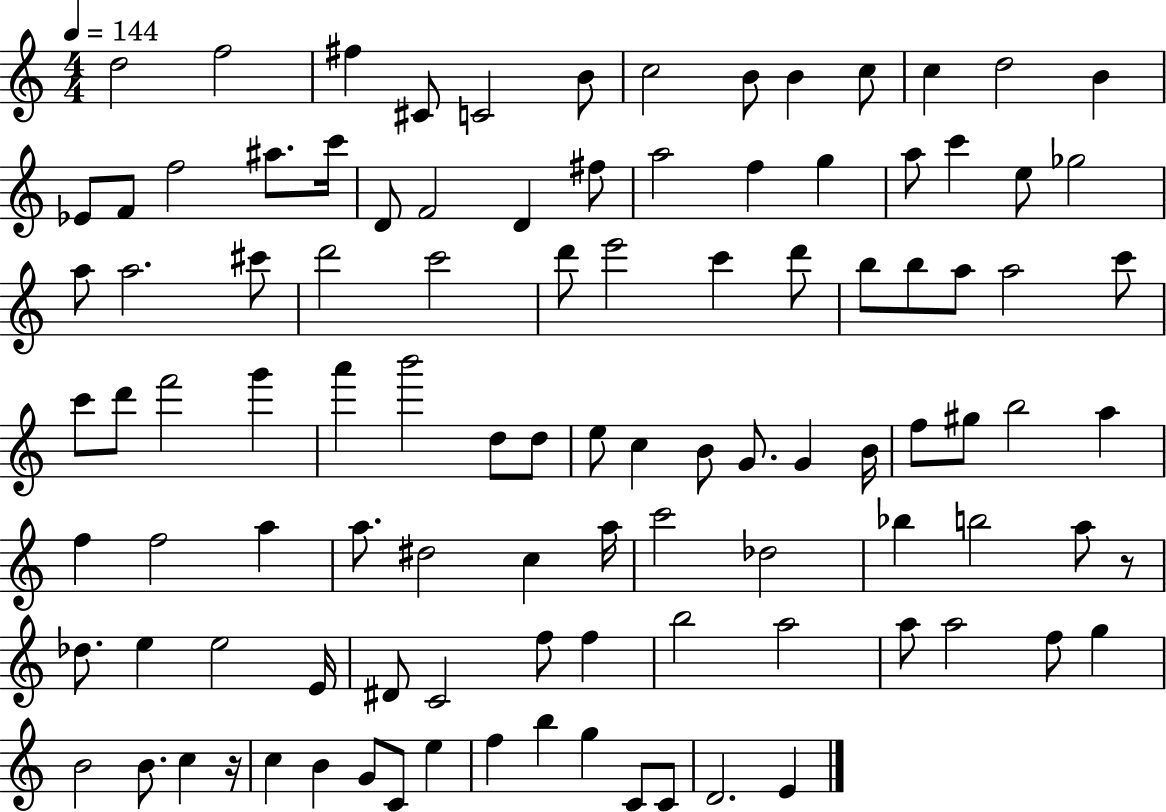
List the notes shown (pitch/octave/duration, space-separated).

D5/h F5/h F#5/q C#4/e C4/h B4/e C5/h B4/e B4/q C5/e C5/q D5/h B4/q Eb4/e F4/e F5/h A#5/e. C6/s D4/e F4/h D4/q F#5/e A5/h F5/q G5/q A5/e C6/q E5/e Gb5/h A5/e A5/h. C#6/e D6/h C6/h D6/e E6/h C6/q D6/e B5/e B5/e A5/e A5/h C6/e C6/e D6/e F6/h G6/q A6/q B6/h D5/e D5/e E5/e C5/q B4/e G4/e. G4/q B4/s F5/e G#5/e B5/h A5/q F5/q F5/h A5/q A5/e. D#5/h C5/q A5/s C6/h Db5/h Bb5/q B5/h A5/e R/e Db5/e. E5/q E5/h E4/s D#4/e C4/h F5/e F5/q B5/h A5/h A5/e A5/h F5/e G5/q B4/h B4/e. C5/q R/s C5/q B4/q G4/e C4/e E5/q F5/q B5/q G5/q C4/e C4/e D4/h. E4/q